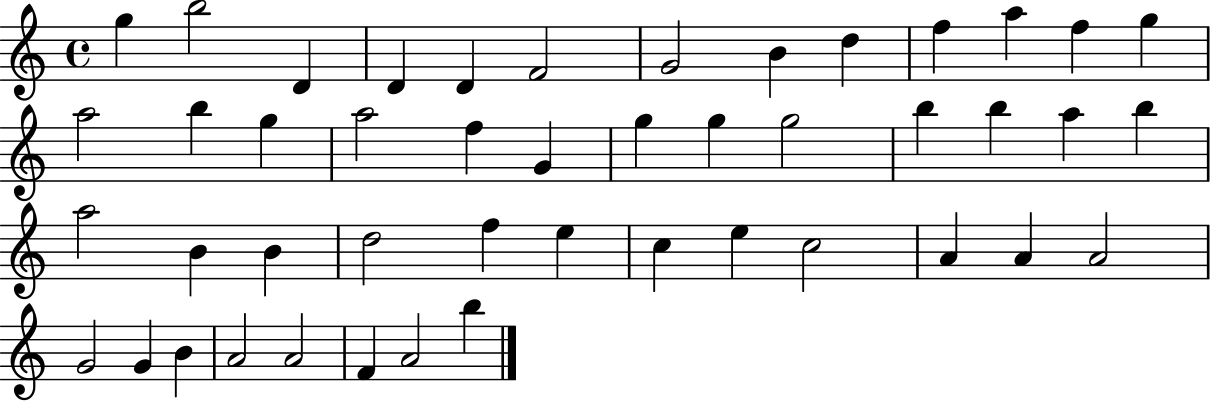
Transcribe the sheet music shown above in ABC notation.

X:1
T:
M:C
L:1/8
K:C
g2 b4 D2 | D2 D2 F4 | G4 B2 d2 | f2 a2 f2 g2 |
a4 b2 g2 | a4 f2 G2 | g2 g2 g4 | b2 b2 a2 b2 |
a4 B2 B2 | d4 f2 e2 | c2 e2 c4 | A2 A2 A4 |
G4 G2 B2 | A4 A4 | F2 A4 b2 |]